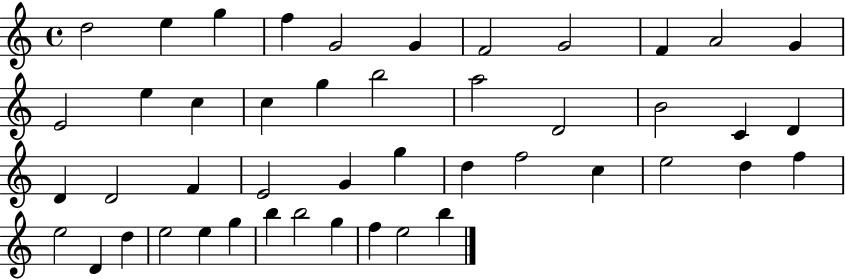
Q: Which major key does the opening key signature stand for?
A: C major